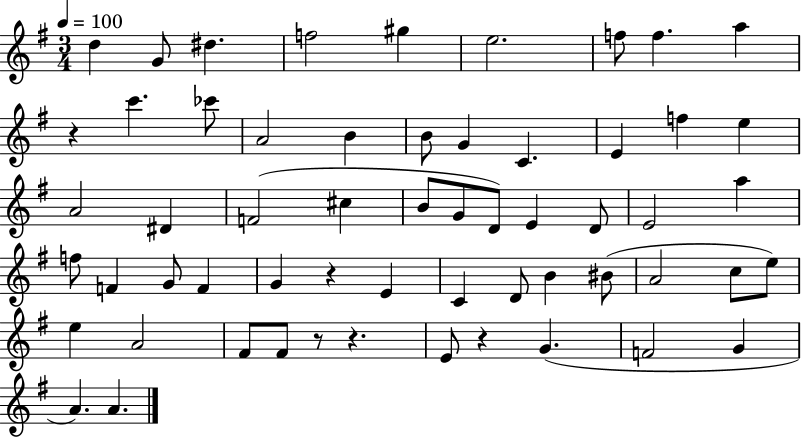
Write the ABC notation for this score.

X:1
T:
M:3/4
L:1/8
Q:1/4=100
K:G
d2 G ^d3 | =f4 ^g2 | e6 | =f =f3 a2 |
z2 c'3 _c' | A4 B2 | B G2 C3 | E2 =f2 e2 |
A4 ^D2 | (=F4 ^c2 | B G D) E2 D | E4 a2 |
=f =F2 G =F2 | G2 z2 E2 | C2 D B2 (^B | A4 c e) |
e2 A4 | F F z z3 | E z2 (G3 | =F4 G2 |
A3) A3 |]